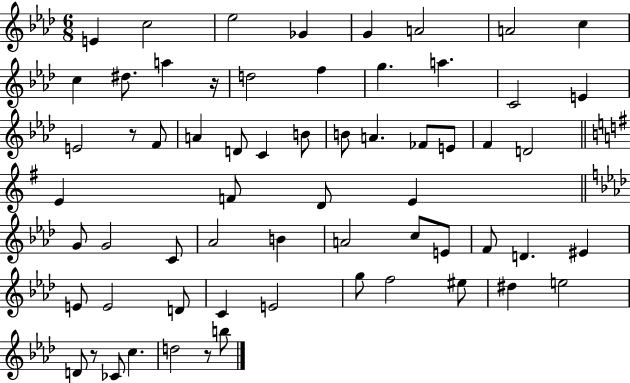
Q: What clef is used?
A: treble